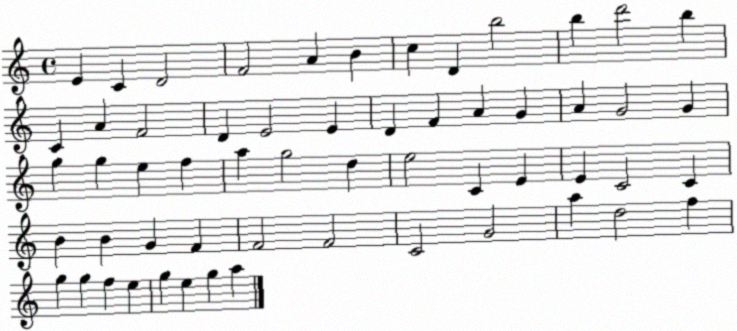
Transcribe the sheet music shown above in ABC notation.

X:1
T:
M:C
L:1/8
K:C
E2 C2 D4 | F4 A2 B2 | c2 D2 b4 | b2 d'4 b2 |
C2 A2 F4 | D2 E4 E2 | D2 F2 A2 G2 | A2 G4 G2 |
g2 g2 e2 f2 | a2 g4 d2 | e4 C2 E2 | E2 C4 C2 |
B2 B2 G2 F2 | F4 F4 | C4 G4 | a2 d4 f2 |
g2 g2 f2 e2 | g2 e2 g2 a2 |]